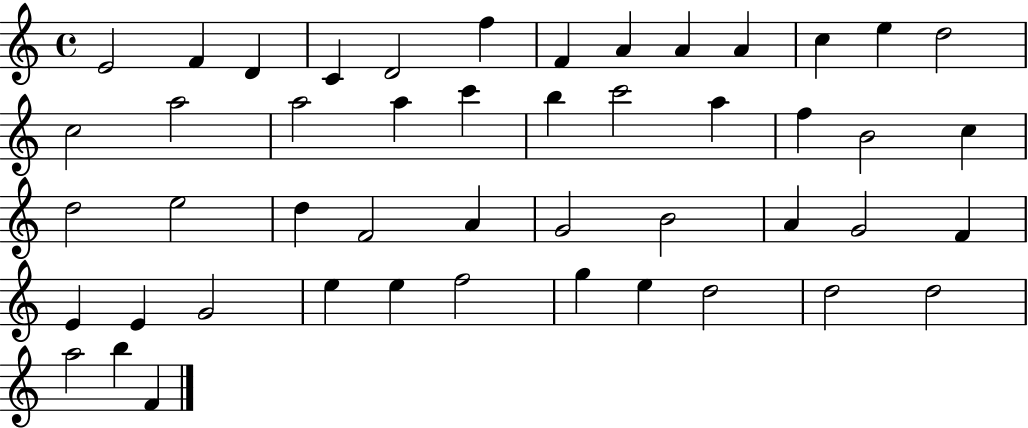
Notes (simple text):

E4/h F4/q D4/q C4/q D4/h F5/q F4/q A4/q A4/q A4/q C5/q E5/q D5/h C5/h A5/h A5/h A5/q C6/q B5/q C6/h A5/q F5/q B4/h C5/q D5/h E5/h D5/q F4/h A4/q G4/h B4/h A4/q G4/h F4/q E4/q E4/q G4/h E5/q E5/q F5/h G5/q E5/q D5/h D5/h D5/h A5/h B5/q F4/q